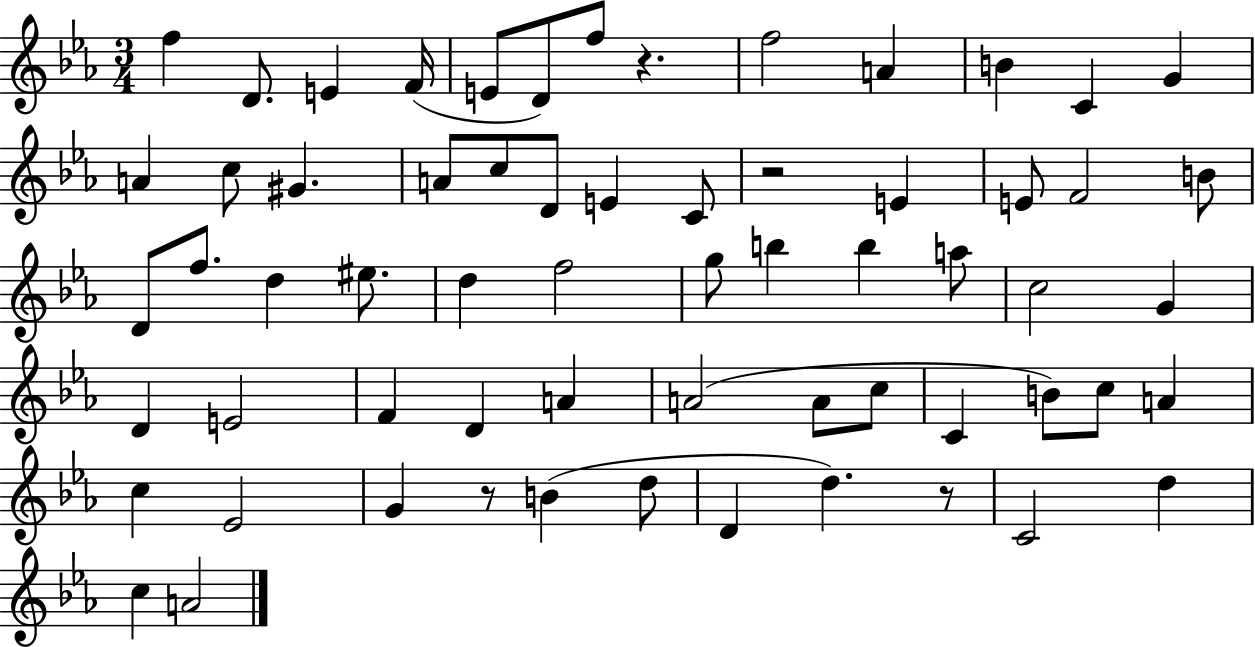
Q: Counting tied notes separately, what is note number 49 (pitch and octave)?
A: C5